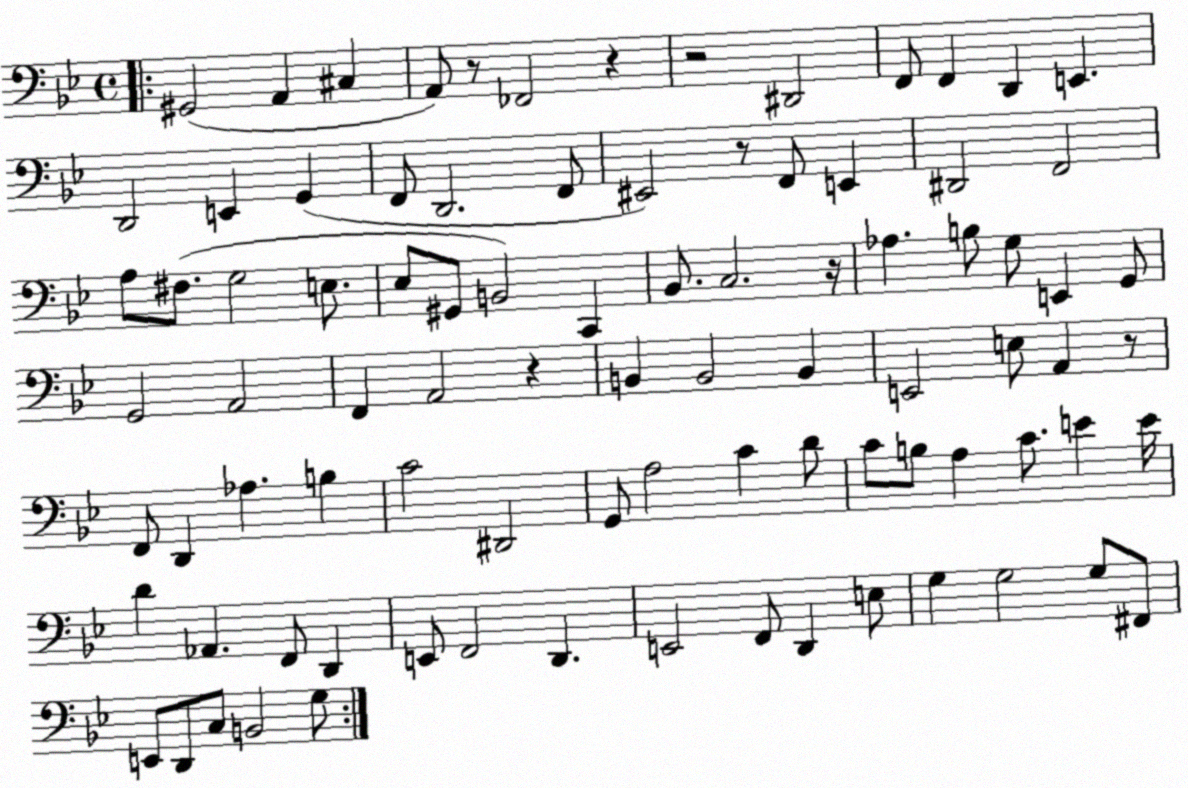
X:1
T:
M:C
L:1/8
K:Bb clef=bass
|: (^G,,4 A,,2 ^C,2 | A,,) z _F,,4 z2 | z4 ^D,,4 | F,, F,,2 D,,2 =E,,3 |
D,,4 =E,,2 (G,,2 | F,, D,,6 F,, | ^E,,4) z F,, =E,,2 | ^D,,4 F,,4 |
A, (^F,3/2 G,4 =E,3/2 | E, ^G,, =B,,4) C,,2 | B,,3/2 C,6 z/2 | _A,3 =B, G, =E,,2 G,, |
G,,4 A,,4 | F,,2 A,,4 z2 | =B,,2 =B,,4 =B,,2 | =E,,4 =E, A,,2 z |
F,, D,,2 _A,3 =B,2 | C4 ^D,,4 | G,, A,4 C2 D | C =B, A,2 C3/2 =E2 =E/2 |
D2 _A,,3 F,, D,,2 | =E,, F,,4 D,,3 | =E,,4 F,, D,,2 =E, | G,2 G,4 G, ^F,, |
=E,, D,, C, =B,,4 G, :|